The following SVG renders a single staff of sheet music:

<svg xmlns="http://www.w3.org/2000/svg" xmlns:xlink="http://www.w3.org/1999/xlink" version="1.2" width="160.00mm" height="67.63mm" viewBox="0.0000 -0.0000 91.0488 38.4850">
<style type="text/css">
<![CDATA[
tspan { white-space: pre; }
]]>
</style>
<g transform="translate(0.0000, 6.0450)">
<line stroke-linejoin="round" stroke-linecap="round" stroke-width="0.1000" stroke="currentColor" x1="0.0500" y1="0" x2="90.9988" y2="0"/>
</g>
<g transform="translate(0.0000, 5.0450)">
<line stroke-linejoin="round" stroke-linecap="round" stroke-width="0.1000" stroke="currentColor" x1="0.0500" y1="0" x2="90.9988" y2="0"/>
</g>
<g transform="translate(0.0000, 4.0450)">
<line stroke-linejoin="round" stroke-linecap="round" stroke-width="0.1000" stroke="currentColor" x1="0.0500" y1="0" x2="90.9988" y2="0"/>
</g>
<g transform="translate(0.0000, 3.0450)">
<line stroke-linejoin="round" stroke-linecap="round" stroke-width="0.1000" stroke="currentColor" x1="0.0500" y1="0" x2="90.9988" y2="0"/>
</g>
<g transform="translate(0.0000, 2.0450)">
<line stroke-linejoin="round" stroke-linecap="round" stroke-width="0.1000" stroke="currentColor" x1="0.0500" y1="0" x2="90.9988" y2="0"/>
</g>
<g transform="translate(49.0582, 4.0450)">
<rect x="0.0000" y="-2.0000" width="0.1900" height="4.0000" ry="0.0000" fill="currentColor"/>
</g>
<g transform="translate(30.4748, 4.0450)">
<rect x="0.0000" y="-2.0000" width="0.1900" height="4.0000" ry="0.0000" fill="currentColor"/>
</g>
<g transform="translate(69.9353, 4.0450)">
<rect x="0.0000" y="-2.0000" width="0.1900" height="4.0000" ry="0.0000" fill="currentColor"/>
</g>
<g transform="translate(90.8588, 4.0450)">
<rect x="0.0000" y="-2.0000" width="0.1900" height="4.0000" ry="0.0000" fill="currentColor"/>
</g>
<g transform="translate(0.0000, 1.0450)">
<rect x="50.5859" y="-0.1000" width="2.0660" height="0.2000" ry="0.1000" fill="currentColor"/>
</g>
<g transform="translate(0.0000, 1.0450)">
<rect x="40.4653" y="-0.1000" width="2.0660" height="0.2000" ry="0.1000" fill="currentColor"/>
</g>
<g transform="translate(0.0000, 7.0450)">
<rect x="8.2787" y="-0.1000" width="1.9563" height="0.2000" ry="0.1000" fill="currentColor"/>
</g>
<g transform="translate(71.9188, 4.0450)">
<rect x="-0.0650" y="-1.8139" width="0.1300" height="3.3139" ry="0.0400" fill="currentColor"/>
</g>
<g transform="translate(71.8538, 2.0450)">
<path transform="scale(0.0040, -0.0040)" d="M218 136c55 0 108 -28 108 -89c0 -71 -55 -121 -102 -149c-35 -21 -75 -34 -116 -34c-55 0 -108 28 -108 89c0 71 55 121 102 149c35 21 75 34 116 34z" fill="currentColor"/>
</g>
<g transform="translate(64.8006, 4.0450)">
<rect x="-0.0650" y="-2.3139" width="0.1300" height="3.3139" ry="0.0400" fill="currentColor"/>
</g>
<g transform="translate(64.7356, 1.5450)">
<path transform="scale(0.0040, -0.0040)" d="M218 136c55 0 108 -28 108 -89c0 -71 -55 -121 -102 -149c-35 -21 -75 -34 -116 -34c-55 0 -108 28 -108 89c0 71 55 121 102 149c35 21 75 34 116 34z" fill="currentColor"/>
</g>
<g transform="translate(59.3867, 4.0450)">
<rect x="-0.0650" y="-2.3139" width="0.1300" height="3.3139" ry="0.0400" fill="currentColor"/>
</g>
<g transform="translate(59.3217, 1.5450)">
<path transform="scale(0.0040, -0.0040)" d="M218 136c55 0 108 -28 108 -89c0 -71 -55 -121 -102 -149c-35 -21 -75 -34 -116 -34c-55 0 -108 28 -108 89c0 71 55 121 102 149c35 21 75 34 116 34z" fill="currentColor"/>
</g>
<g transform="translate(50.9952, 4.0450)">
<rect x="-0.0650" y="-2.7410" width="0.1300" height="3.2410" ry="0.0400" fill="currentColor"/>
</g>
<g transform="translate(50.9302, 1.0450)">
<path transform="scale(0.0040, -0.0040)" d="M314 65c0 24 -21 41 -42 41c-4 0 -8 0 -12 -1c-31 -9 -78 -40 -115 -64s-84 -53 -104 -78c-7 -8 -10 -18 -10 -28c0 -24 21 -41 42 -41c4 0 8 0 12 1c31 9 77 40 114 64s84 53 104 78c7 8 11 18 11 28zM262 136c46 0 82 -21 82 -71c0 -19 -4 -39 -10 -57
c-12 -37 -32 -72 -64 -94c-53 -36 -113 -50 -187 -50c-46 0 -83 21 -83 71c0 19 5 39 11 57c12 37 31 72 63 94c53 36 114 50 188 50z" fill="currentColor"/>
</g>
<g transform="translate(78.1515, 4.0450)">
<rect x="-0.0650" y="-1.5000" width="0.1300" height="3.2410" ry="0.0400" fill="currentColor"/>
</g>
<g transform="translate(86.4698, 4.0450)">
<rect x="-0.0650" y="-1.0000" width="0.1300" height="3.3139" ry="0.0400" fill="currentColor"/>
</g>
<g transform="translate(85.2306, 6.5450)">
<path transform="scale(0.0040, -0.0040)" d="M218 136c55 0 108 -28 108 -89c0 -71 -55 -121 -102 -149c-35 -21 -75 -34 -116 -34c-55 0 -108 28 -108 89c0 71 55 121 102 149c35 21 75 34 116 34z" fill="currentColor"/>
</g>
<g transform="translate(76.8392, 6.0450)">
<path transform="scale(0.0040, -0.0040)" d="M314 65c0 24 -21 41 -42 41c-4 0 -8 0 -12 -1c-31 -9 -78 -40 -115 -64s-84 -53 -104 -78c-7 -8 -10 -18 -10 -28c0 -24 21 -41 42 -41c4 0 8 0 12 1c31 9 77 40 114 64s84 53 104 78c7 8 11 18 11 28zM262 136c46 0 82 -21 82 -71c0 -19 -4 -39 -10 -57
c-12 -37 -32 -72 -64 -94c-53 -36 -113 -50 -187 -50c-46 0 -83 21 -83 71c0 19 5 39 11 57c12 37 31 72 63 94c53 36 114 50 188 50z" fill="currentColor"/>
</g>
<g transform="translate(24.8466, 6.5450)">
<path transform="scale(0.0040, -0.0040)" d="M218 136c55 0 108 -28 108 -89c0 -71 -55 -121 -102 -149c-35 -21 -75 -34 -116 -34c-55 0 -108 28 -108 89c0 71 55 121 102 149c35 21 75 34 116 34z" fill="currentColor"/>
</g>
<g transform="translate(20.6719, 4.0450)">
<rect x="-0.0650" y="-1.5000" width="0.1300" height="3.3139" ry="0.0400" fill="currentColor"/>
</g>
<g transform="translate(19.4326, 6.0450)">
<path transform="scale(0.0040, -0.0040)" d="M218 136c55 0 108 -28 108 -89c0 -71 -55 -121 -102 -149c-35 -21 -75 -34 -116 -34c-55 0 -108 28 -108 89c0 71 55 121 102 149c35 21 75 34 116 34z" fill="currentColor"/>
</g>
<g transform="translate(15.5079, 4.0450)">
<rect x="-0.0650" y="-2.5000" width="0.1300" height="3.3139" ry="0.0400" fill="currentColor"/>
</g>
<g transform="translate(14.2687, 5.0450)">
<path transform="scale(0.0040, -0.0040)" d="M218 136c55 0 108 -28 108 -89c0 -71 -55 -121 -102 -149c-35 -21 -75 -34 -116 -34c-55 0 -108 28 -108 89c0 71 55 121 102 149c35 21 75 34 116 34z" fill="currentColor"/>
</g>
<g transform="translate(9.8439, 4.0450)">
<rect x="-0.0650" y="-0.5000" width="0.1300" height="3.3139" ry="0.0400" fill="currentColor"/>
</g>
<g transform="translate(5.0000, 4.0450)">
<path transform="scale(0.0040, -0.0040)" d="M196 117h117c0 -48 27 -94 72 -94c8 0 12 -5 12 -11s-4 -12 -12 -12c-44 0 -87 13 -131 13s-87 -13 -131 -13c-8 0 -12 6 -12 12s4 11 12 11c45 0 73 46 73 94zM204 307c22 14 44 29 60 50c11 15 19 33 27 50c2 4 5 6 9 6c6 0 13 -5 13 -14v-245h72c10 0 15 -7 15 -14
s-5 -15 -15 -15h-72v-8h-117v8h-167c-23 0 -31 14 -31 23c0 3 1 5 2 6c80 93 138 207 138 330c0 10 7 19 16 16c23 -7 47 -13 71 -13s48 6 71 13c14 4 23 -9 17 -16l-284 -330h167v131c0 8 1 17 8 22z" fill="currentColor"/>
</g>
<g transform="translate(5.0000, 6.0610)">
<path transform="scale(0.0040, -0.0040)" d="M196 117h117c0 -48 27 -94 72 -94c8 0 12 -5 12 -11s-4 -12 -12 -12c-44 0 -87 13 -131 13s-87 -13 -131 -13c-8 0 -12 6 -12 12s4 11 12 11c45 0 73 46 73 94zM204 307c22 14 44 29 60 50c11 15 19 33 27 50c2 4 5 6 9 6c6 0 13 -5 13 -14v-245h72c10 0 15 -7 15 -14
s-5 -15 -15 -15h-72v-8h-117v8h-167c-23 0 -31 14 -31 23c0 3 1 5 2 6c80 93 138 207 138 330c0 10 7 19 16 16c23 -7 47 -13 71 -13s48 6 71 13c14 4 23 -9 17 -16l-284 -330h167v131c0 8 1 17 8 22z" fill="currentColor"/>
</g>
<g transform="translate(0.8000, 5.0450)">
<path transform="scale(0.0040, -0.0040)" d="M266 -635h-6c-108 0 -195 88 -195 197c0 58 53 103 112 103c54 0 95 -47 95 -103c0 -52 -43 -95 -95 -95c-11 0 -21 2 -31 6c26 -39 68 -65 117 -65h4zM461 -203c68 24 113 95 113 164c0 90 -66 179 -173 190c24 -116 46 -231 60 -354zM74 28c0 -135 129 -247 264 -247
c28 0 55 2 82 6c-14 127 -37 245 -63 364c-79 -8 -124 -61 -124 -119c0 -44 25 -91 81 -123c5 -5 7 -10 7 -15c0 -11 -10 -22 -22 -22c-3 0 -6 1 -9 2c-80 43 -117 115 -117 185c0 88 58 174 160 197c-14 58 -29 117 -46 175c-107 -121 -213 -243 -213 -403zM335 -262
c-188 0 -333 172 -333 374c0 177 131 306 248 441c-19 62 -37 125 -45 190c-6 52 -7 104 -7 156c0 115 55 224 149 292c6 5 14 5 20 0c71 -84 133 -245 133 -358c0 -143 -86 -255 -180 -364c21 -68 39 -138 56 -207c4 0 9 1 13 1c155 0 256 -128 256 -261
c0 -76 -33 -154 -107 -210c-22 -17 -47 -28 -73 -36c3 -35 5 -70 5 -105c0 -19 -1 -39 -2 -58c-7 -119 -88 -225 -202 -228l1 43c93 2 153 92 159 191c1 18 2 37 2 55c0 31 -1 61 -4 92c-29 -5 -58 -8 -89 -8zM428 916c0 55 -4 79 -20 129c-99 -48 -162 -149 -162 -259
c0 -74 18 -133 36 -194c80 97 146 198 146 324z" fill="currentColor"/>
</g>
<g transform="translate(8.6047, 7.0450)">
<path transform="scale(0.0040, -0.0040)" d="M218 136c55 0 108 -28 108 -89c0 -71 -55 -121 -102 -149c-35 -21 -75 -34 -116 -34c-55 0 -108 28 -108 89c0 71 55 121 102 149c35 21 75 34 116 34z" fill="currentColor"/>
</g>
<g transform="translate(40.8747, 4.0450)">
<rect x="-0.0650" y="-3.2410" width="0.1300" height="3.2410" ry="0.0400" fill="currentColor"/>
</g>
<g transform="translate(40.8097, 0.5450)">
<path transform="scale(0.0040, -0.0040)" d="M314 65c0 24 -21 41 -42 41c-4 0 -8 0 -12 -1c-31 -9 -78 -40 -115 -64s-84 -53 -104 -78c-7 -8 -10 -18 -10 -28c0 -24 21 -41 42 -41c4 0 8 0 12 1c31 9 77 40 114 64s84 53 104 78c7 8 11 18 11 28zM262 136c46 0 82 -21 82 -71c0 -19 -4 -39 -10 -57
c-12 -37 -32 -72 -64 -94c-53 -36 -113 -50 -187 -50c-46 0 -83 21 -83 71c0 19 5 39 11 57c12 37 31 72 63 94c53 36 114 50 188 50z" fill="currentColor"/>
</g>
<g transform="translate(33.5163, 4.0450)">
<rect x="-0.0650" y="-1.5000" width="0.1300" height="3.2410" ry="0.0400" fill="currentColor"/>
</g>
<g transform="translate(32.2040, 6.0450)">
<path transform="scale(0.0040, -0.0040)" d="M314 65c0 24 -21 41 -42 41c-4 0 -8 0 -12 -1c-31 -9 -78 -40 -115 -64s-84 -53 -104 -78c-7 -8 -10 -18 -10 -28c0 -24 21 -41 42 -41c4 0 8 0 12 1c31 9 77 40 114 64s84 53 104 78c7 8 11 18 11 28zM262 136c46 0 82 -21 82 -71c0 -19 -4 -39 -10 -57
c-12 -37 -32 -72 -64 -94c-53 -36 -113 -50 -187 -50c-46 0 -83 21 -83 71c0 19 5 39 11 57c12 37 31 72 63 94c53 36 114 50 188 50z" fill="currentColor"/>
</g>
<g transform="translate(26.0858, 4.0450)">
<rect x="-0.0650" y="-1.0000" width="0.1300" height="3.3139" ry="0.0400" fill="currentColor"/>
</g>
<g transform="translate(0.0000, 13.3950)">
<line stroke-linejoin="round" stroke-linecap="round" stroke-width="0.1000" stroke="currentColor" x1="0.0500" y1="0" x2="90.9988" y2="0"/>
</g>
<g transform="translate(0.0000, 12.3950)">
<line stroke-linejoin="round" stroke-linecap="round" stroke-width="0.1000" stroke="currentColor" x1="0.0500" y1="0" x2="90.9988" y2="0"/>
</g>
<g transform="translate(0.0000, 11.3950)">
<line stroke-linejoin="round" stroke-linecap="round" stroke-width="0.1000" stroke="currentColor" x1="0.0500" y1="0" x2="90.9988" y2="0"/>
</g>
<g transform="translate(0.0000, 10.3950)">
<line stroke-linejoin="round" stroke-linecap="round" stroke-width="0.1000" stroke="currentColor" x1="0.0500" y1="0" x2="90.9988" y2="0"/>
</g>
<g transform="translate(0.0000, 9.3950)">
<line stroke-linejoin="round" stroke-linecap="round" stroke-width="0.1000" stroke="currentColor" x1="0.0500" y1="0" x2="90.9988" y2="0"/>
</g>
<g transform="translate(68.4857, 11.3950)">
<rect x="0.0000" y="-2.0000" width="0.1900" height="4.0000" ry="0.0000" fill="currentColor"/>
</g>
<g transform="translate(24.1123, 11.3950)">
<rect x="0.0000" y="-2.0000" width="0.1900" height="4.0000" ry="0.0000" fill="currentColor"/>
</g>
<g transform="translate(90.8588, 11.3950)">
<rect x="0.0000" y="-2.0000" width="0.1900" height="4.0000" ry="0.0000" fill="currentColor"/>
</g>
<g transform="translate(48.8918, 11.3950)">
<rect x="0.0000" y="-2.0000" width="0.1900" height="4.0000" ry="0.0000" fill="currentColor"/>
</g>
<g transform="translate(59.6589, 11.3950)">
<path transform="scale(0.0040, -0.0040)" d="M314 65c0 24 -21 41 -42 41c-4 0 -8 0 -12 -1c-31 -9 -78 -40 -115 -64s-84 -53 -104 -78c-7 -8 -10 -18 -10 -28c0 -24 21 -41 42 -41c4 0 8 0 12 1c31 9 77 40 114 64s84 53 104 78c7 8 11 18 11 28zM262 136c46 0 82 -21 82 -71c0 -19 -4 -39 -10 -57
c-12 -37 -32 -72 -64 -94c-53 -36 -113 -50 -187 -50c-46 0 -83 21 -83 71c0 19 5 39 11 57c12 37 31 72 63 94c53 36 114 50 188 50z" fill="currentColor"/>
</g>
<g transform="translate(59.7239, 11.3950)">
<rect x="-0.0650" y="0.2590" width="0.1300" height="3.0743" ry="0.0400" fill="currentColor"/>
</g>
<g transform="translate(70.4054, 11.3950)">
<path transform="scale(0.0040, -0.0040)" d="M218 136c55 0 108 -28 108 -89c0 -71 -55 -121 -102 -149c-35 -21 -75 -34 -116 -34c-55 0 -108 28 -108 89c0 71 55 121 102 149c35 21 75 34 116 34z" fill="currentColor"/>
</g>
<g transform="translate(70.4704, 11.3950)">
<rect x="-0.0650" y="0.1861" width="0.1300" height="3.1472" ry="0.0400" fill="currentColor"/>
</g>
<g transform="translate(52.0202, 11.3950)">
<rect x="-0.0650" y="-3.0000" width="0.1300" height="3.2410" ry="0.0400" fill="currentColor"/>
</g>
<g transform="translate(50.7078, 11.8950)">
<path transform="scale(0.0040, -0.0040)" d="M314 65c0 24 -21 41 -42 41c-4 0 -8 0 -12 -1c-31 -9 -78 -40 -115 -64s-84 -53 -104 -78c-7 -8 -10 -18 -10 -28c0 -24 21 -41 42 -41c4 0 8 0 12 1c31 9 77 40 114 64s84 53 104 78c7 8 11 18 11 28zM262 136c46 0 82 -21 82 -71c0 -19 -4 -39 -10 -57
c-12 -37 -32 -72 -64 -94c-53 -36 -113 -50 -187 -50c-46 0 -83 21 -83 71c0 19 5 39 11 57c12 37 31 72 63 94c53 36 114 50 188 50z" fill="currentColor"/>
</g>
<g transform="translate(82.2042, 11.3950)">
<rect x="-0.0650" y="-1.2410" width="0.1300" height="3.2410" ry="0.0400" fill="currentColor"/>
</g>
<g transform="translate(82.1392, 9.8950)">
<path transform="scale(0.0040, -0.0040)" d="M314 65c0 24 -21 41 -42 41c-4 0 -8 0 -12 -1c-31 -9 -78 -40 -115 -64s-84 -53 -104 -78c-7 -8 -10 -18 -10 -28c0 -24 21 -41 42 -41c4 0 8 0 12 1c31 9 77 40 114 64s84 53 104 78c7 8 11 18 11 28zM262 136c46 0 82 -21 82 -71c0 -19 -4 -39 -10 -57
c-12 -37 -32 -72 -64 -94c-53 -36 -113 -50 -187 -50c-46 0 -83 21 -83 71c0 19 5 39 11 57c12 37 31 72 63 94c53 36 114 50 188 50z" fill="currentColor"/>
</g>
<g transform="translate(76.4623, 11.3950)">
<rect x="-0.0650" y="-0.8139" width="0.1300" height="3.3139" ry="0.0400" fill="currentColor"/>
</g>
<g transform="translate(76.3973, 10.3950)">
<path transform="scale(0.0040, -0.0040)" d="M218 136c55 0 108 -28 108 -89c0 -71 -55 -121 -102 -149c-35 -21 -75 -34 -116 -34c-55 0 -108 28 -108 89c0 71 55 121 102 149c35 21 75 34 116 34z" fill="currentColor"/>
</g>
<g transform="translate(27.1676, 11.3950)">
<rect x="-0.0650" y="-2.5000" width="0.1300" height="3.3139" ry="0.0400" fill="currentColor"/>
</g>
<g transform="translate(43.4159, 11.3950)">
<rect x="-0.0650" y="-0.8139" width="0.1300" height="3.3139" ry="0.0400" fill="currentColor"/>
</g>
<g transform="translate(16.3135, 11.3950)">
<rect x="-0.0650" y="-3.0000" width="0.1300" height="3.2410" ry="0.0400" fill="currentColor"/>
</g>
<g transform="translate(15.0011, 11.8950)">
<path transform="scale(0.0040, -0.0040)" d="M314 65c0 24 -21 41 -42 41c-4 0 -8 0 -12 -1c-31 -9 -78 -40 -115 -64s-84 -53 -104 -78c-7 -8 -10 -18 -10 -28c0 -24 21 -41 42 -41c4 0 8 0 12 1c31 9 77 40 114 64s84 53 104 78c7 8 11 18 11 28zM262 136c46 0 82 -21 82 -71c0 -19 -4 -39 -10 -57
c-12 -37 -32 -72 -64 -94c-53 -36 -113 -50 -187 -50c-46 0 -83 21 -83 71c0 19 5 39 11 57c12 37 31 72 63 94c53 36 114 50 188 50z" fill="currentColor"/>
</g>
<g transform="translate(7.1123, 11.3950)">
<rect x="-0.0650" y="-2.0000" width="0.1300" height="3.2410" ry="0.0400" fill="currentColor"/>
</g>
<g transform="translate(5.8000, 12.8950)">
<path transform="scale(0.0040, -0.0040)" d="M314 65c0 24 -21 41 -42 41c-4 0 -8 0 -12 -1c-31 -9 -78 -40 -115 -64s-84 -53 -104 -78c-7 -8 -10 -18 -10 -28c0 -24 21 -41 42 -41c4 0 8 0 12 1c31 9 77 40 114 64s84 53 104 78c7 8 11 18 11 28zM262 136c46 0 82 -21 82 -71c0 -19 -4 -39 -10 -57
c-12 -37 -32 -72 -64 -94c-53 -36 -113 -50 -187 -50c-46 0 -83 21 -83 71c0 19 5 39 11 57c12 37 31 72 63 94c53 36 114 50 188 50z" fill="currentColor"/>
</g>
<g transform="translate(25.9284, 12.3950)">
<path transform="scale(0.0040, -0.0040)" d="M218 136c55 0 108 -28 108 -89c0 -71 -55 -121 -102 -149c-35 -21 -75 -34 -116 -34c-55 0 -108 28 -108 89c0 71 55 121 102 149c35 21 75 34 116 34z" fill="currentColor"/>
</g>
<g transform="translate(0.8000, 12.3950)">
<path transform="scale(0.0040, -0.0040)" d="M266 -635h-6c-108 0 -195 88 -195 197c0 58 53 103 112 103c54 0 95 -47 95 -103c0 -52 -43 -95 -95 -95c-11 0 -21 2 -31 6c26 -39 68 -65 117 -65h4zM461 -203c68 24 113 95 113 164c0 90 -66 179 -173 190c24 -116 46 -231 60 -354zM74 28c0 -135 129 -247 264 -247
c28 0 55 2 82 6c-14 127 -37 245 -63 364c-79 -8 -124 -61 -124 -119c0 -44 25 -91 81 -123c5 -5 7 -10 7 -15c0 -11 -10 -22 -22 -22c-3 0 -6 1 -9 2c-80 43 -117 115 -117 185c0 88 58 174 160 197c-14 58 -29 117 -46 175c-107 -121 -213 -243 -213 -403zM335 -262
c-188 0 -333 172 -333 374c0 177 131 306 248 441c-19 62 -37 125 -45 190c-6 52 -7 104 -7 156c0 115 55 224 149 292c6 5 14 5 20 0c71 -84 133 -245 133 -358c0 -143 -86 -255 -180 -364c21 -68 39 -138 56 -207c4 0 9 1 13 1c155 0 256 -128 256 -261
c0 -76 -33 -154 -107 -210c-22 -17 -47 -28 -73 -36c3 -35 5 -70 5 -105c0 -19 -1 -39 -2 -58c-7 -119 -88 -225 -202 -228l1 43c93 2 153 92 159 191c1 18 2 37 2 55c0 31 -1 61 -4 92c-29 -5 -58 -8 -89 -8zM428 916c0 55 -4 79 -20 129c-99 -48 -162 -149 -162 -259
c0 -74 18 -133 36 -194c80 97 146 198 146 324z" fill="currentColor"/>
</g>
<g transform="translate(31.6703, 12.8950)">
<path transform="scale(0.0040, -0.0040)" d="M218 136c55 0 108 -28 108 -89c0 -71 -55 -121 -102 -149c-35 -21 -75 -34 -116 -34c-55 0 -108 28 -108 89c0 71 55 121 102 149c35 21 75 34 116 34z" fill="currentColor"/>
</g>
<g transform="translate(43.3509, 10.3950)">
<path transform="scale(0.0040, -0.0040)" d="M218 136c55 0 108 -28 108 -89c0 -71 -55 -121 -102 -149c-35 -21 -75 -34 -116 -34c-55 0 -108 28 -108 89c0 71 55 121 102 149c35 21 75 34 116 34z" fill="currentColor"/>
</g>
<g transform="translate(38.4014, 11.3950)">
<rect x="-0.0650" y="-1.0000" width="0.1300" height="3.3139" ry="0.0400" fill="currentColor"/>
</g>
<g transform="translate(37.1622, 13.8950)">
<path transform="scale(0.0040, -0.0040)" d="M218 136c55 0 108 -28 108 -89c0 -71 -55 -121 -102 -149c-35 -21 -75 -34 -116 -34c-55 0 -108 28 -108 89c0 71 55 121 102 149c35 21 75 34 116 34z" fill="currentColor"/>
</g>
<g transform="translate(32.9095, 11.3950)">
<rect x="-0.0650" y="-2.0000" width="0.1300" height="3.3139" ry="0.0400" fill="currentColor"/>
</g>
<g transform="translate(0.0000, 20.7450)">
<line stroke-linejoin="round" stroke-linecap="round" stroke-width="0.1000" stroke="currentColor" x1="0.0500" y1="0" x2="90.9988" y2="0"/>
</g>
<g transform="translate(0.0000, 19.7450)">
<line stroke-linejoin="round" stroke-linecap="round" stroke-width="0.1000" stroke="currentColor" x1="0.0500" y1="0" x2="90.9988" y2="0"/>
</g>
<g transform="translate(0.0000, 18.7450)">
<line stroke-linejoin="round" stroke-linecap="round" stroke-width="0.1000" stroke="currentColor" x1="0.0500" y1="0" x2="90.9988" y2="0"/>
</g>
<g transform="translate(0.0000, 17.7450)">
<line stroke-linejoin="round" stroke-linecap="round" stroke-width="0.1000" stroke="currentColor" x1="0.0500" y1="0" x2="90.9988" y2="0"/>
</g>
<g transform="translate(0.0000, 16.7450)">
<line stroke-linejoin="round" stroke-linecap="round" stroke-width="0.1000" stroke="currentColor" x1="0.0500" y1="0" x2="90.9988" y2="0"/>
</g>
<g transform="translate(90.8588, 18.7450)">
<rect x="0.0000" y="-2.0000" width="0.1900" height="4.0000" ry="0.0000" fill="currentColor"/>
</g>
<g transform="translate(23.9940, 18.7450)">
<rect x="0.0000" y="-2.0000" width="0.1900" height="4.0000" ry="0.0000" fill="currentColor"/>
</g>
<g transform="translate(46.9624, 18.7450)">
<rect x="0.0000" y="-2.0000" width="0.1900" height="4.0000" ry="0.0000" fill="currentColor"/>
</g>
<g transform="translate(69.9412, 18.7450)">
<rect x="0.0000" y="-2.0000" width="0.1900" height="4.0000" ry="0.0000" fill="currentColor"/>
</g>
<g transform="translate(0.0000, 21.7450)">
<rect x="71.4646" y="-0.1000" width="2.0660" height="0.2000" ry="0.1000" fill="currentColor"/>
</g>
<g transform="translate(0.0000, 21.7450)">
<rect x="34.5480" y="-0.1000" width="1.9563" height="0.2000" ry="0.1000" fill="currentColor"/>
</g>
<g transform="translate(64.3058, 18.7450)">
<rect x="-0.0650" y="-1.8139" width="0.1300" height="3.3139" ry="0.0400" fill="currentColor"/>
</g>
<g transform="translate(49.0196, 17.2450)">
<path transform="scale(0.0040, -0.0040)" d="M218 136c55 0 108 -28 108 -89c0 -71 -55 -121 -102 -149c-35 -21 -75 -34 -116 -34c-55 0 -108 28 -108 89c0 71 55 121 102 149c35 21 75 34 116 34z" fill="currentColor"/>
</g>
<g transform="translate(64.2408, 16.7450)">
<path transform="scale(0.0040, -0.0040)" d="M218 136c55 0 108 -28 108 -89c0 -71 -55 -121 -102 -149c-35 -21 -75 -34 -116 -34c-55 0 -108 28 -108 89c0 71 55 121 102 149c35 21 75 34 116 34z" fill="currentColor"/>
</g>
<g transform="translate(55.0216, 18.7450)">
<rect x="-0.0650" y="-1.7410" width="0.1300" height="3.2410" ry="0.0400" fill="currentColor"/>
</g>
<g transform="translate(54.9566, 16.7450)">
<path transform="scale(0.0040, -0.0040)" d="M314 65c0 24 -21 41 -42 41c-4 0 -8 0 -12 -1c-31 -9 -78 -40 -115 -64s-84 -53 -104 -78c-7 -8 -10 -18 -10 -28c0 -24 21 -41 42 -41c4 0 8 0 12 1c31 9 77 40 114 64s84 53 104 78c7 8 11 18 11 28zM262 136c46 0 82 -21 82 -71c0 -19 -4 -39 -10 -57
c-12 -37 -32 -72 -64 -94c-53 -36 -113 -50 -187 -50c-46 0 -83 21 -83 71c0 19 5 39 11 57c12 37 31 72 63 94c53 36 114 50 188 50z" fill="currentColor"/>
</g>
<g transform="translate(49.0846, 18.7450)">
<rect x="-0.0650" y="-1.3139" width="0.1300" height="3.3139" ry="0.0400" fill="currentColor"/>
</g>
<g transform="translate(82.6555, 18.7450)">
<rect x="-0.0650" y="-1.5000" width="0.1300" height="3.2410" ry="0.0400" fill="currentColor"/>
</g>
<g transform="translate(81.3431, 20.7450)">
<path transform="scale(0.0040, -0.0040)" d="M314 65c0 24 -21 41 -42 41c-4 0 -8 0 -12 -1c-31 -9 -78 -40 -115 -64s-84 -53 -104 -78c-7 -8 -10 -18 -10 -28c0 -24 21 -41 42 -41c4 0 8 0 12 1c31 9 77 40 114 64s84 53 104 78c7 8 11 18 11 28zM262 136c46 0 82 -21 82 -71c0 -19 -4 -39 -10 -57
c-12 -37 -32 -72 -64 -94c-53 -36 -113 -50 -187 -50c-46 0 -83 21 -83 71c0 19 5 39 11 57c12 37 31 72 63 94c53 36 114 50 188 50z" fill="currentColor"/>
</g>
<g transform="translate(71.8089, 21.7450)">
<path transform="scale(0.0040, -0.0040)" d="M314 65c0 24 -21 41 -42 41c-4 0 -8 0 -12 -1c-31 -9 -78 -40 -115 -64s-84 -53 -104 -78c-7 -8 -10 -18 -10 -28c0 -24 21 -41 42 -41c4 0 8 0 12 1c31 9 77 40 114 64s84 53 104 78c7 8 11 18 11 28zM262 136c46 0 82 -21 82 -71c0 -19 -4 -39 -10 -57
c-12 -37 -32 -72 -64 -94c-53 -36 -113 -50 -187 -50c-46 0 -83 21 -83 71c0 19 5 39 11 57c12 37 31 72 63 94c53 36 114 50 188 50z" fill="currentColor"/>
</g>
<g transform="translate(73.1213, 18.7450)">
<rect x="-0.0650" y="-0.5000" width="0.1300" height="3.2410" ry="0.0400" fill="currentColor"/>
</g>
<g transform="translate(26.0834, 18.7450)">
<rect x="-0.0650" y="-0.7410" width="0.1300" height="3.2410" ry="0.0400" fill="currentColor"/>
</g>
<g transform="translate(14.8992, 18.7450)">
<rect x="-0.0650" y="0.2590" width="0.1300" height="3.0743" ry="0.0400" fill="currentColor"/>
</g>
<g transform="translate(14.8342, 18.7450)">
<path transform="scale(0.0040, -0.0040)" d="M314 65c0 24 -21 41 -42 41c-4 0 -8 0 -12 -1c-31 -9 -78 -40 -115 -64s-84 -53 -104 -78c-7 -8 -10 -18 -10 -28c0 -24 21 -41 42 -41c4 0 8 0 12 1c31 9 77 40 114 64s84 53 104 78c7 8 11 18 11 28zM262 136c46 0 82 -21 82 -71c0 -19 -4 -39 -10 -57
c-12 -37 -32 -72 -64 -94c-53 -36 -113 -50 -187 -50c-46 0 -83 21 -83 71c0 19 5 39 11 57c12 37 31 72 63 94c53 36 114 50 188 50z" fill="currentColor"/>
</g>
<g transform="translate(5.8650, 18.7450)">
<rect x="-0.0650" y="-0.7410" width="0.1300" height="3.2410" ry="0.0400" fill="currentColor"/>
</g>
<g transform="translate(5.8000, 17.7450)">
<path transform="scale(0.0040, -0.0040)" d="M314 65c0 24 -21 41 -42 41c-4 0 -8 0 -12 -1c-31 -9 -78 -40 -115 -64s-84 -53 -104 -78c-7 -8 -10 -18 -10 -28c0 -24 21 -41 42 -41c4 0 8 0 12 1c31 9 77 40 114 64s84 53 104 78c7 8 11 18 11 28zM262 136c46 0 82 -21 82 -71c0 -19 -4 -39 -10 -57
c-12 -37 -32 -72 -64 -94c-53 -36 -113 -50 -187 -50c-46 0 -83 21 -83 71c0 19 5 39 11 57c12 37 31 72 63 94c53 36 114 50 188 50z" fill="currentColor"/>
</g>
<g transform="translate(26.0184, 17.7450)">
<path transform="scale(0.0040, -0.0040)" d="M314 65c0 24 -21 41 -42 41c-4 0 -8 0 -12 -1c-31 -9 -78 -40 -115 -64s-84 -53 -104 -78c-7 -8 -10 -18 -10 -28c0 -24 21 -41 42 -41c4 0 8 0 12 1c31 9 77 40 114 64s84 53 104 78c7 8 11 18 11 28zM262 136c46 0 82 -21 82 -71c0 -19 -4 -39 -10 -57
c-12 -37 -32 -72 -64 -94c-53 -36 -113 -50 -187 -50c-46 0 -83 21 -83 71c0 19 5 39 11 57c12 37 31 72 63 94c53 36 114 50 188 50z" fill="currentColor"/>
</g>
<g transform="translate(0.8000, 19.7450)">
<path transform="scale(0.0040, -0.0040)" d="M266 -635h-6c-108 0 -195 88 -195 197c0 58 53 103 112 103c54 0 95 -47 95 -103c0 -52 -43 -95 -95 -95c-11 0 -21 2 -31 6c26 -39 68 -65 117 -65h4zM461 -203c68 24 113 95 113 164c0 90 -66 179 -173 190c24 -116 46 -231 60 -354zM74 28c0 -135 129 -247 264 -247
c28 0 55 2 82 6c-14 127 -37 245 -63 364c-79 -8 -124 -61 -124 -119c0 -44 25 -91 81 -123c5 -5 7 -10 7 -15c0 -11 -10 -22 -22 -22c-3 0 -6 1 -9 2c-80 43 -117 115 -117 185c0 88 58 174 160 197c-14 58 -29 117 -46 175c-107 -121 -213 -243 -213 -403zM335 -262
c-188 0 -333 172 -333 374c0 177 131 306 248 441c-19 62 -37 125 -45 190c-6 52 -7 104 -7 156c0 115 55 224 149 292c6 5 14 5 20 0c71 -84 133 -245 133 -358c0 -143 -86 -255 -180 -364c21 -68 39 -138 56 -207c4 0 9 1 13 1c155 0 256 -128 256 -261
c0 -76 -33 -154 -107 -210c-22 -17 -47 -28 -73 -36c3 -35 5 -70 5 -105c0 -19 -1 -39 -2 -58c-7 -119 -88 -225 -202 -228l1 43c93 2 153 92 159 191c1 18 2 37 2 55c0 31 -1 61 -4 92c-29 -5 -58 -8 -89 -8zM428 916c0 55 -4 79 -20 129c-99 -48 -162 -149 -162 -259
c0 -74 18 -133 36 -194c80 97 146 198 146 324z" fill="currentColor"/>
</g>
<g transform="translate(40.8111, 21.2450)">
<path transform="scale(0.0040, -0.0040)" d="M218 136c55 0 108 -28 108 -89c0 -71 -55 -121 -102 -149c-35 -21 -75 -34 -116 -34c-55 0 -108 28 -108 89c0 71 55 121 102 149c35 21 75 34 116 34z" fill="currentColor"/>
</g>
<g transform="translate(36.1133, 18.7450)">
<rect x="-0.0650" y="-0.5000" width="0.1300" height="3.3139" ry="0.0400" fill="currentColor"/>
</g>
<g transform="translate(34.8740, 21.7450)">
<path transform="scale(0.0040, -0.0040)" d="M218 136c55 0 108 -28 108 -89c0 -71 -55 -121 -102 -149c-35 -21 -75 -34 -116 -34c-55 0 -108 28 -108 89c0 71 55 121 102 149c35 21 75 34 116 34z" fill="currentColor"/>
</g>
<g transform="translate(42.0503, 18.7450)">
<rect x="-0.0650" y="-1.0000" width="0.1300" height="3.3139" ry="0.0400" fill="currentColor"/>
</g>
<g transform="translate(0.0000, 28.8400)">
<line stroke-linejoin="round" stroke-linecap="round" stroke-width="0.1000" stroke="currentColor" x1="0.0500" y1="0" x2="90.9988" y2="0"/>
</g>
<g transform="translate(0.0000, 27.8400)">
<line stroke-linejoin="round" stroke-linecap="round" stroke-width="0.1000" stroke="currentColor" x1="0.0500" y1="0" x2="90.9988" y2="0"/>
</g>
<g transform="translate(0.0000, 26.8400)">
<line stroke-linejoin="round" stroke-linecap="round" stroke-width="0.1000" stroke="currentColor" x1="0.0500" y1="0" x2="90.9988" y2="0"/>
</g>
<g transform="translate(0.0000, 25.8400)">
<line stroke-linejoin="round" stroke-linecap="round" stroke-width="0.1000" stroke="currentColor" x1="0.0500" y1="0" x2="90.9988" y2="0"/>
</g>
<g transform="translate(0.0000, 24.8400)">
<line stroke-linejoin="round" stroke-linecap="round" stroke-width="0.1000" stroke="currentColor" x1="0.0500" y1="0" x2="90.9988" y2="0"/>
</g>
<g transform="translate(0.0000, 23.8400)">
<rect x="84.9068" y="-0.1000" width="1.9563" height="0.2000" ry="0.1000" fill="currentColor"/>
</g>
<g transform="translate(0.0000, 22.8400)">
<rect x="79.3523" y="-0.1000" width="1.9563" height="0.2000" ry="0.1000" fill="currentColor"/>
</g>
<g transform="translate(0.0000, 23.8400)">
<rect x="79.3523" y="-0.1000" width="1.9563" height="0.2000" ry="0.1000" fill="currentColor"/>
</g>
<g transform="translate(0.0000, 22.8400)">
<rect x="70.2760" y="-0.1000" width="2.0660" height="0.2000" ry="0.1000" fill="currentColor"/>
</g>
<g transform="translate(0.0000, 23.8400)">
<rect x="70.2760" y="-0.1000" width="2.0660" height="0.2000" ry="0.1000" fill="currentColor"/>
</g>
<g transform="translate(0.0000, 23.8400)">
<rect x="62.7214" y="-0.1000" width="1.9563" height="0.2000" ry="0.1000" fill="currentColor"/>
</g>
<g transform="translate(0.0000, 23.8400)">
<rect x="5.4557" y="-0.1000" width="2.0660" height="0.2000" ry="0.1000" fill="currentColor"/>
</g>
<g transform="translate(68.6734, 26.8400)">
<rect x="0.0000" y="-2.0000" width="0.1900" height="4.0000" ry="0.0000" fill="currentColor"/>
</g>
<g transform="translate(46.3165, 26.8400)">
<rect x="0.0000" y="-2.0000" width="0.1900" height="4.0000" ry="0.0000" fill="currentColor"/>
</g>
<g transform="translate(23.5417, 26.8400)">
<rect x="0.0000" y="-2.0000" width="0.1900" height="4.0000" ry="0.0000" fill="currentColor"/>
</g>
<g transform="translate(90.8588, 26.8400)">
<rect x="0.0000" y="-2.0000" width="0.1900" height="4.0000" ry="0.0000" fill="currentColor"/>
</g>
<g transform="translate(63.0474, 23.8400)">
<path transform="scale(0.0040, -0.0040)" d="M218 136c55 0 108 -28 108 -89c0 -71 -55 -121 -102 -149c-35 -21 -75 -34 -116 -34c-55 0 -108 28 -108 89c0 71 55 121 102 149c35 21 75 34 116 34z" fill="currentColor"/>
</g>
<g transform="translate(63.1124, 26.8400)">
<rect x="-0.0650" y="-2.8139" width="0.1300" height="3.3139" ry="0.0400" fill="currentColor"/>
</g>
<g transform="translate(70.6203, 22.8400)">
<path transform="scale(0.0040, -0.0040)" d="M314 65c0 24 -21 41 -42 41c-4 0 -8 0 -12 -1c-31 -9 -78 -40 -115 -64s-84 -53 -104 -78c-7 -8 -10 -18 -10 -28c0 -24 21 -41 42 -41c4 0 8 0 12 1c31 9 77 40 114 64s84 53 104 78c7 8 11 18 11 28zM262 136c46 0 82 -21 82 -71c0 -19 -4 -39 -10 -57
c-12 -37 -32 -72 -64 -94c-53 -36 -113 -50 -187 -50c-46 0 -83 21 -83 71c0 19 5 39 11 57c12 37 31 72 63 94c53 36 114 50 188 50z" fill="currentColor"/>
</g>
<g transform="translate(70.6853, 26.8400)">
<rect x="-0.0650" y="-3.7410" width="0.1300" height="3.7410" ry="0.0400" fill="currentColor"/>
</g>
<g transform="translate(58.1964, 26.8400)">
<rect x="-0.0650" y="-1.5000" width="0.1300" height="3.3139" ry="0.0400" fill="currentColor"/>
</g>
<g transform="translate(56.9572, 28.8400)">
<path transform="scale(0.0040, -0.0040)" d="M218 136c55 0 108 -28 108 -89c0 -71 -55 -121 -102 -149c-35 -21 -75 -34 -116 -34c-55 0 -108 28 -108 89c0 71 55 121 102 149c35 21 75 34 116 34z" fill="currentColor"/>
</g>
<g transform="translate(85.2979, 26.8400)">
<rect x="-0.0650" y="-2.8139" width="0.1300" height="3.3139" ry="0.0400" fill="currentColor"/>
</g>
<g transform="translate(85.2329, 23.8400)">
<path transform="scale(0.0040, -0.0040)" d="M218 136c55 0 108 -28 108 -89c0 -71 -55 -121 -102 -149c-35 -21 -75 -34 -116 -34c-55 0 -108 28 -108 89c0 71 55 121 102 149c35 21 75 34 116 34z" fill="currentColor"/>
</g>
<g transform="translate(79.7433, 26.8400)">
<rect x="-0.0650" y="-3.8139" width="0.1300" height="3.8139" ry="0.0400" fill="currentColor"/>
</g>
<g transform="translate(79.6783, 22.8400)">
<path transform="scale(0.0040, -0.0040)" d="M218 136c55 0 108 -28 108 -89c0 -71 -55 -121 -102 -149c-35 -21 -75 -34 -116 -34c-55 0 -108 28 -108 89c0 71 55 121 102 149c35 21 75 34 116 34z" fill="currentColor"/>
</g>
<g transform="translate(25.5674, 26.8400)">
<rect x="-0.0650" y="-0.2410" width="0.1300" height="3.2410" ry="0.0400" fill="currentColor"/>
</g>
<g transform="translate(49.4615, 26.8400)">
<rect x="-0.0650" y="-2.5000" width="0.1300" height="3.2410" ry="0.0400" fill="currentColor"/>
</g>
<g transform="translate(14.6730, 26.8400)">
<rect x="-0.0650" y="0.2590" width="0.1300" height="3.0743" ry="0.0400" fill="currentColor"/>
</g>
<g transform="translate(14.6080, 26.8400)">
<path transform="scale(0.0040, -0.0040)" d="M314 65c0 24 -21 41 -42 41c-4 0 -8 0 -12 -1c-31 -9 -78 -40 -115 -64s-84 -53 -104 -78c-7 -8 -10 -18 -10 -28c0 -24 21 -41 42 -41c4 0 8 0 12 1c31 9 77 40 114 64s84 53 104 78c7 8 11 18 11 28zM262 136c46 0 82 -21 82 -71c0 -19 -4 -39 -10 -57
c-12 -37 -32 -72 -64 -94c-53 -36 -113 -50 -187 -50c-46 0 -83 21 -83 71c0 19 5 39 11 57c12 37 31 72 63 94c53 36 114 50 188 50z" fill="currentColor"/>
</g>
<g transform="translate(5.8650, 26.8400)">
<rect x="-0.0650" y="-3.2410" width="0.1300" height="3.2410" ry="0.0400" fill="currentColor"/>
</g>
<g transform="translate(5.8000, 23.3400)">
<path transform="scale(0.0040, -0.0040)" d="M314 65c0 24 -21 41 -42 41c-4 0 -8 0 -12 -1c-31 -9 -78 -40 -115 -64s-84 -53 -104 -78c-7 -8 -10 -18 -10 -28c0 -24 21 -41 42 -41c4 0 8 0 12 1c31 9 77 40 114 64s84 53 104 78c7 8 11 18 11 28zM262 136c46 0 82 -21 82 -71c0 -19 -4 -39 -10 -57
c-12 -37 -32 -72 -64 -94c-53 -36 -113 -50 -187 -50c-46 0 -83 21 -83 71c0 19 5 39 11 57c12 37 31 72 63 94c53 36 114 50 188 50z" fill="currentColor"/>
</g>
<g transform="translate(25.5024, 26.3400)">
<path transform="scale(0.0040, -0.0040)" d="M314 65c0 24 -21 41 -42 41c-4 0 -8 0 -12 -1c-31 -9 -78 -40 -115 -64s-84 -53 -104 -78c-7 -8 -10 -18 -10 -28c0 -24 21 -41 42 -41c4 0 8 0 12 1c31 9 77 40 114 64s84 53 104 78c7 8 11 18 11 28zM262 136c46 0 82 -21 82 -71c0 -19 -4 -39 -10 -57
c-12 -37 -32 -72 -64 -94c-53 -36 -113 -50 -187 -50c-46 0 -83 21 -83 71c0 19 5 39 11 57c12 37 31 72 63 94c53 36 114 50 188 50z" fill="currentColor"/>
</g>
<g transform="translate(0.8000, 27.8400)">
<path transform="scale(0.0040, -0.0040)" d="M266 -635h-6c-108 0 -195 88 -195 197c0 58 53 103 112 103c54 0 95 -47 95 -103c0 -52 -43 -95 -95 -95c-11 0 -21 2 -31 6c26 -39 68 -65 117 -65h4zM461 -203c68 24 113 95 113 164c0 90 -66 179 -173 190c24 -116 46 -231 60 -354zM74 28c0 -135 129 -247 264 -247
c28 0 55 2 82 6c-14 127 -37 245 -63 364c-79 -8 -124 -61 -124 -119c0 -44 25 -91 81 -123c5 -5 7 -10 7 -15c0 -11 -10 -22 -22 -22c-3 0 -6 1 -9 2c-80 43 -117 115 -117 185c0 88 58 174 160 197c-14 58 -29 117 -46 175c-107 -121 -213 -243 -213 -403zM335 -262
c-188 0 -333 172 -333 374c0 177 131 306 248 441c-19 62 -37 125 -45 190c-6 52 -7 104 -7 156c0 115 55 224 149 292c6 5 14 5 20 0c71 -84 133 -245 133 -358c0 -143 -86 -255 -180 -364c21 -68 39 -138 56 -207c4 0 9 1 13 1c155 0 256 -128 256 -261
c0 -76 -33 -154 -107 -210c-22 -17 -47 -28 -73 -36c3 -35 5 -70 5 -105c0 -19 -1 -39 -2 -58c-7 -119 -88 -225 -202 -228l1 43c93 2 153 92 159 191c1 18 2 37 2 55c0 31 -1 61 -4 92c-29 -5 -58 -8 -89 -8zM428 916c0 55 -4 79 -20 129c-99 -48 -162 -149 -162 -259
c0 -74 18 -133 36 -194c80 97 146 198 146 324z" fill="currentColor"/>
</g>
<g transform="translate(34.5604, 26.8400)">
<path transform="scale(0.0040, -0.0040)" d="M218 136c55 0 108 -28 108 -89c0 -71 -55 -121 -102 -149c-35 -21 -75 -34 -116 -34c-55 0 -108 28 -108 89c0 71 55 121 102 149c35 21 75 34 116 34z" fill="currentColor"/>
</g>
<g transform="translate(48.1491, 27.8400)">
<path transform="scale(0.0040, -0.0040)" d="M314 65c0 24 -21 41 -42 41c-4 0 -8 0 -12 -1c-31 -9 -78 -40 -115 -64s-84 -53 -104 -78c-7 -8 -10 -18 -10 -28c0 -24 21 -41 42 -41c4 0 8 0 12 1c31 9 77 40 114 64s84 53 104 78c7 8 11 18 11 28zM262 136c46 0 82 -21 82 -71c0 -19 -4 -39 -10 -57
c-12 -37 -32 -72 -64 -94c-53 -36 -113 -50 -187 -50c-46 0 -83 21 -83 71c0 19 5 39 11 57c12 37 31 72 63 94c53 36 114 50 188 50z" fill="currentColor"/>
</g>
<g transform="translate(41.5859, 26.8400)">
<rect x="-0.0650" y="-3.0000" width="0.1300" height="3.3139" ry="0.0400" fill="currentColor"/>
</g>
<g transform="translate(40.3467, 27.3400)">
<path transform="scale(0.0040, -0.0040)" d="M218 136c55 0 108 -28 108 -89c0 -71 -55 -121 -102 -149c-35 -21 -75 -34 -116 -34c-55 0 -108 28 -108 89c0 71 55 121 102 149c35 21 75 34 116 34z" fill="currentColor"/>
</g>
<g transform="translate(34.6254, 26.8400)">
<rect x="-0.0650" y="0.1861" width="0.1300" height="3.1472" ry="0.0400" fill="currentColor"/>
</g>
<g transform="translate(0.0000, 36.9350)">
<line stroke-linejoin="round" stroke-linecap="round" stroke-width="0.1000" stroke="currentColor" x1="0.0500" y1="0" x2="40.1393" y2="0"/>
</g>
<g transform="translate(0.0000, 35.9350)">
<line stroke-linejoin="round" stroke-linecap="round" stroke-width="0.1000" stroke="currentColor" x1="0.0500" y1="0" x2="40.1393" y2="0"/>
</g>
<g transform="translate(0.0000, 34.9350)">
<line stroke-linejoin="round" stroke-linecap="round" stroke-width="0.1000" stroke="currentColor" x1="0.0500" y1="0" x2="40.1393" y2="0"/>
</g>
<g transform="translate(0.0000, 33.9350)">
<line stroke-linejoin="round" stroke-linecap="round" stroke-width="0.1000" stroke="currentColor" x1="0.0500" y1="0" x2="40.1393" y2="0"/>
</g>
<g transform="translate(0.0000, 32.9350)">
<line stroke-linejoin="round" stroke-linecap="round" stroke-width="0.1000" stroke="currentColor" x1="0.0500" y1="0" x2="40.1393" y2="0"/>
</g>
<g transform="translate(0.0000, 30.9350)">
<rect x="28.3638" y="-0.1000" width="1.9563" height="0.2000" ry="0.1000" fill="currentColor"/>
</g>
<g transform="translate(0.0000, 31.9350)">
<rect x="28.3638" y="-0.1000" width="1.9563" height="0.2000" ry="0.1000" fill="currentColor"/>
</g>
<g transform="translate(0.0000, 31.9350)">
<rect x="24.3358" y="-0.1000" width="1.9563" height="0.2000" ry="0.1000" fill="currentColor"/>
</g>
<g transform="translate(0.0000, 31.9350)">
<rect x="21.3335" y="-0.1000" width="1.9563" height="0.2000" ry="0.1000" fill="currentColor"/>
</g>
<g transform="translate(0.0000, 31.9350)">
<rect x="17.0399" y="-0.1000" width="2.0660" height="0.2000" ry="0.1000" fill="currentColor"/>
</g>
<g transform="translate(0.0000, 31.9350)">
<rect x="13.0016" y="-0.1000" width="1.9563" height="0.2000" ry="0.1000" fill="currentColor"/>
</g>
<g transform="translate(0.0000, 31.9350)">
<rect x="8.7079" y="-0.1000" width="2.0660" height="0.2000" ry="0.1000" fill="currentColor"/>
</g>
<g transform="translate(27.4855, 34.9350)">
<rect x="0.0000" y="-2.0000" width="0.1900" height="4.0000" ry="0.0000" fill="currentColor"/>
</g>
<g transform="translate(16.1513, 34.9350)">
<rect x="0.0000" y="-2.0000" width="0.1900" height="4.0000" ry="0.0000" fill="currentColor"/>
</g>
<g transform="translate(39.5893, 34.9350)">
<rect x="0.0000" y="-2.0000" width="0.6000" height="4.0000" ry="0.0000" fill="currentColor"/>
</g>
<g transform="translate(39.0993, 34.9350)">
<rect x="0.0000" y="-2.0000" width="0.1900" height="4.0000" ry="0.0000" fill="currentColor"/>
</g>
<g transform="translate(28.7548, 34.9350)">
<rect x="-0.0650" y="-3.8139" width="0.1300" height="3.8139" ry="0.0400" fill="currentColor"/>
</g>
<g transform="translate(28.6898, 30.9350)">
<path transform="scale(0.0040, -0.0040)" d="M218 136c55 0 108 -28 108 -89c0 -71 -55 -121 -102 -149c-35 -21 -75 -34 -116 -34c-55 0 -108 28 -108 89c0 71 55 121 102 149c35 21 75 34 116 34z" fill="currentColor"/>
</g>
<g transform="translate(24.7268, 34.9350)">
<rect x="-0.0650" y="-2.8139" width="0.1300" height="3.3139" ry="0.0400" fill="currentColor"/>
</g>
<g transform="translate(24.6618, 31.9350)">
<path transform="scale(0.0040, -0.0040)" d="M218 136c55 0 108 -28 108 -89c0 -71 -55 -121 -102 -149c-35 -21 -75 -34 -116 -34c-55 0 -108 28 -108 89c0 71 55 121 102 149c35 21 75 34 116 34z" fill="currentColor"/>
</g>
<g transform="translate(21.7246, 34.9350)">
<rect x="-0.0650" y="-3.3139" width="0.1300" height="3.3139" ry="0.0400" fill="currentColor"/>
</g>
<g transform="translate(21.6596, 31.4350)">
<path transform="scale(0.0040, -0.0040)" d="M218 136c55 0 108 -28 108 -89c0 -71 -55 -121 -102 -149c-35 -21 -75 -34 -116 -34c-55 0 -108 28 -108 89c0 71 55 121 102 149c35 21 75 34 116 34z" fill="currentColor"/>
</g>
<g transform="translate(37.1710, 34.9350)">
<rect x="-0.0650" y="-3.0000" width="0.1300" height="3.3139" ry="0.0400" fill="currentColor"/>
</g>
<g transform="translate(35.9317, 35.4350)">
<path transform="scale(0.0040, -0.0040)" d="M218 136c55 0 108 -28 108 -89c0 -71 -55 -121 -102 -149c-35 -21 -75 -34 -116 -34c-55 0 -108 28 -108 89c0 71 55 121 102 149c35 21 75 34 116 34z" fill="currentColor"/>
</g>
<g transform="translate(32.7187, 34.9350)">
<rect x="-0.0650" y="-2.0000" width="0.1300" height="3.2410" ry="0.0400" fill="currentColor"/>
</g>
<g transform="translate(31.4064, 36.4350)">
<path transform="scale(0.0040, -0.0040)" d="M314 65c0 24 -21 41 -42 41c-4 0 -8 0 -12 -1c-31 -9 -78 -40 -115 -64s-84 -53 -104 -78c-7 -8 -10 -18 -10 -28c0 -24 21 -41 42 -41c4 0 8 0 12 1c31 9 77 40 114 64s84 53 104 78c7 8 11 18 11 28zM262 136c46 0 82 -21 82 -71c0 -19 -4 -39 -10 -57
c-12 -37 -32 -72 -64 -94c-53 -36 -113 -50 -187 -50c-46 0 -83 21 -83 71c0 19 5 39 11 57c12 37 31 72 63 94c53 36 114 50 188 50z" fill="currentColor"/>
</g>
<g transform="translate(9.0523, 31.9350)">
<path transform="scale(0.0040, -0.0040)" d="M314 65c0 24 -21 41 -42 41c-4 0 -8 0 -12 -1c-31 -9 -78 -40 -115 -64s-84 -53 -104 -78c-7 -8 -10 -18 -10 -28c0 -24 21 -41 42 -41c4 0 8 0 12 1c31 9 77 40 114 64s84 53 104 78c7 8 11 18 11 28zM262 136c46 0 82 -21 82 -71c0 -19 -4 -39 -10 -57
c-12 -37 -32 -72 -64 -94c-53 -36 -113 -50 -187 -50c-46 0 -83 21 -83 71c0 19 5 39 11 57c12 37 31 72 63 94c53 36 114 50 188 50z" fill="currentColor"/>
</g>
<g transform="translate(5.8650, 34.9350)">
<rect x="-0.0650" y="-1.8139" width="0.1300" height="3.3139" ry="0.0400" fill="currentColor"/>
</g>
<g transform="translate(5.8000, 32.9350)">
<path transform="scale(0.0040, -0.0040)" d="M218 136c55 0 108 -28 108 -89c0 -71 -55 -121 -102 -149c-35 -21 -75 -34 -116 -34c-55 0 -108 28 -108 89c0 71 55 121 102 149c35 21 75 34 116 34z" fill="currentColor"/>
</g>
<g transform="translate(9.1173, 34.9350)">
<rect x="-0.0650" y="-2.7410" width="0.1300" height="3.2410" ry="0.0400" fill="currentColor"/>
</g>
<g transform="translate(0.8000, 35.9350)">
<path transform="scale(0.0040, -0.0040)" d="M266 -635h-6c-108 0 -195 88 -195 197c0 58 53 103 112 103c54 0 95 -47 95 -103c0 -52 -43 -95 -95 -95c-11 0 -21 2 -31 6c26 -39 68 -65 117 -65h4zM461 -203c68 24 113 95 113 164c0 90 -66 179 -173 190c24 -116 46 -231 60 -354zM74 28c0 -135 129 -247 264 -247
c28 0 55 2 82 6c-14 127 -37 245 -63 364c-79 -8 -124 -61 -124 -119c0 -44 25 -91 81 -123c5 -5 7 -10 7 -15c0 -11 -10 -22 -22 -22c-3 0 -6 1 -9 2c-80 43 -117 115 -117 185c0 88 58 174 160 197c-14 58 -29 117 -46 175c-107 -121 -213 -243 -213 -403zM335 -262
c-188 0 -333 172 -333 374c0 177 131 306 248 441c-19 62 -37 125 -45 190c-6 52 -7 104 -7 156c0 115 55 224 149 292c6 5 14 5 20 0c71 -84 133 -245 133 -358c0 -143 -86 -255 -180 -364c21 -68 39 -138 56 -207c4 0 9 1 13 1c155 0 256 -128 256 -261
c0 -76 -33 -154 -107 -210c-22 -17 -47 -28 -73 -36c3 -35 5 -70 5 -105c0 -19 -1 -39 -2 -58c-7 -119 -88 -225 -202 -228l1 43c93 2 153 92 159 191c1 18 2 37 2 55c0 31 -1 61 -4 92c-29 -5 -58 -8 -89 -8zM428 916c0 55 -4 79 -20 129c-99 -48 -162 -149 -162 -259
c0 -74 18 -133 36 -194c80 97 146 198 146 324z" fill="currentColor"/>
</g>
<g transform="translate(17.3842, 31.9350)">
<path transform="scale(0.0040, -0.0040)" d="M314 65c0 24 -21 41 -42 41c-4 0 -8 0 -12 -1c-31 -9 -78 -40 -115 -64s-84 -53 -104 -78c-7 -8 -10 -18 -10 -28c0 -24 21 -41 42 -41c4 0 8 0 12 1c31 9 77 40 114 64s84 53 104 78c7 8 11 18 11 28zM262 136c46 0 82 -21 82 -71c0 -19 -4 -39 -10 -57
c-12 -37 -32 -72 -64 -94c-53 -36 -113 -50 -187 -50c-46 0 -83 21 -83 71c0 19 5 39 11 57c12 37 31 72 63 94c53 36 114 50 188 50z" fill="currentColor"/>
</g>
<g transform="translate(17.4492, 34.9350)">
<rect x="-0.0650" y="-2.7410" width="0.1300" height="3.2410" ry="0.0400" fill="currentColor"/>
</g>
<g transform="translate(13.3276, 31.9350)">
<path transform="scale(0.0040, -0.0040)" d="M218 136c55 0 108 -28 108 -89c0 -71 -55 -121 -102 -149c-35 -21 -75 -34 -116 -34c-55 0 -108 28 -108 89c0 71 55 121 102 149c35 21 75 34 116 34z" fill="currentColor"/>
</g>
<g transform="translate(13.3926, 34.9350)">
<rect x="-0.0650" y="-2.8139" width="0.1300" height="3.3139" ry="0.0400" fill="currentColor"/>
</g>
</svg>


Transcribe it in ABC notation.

X:1
T:
M:4/4
L:1/8
K:C
C2 G2 E2 D2 | E4 b4 | a4 g2 g2 | f2 E4 D2 |
F4 A4 | G2 F2 D2 d2 | A4 B4 | B2 d2 e4 |
d4 B4 | d4 C2 D2 | e2 f4 f2 | C4 E4 |
b4 B4 | c4 B2 A2 | G4 E2 a2 | c'4 c'2 a2 |
f2 a4 a2 | a4 b2 a2 | c'2 F4 A2 |]